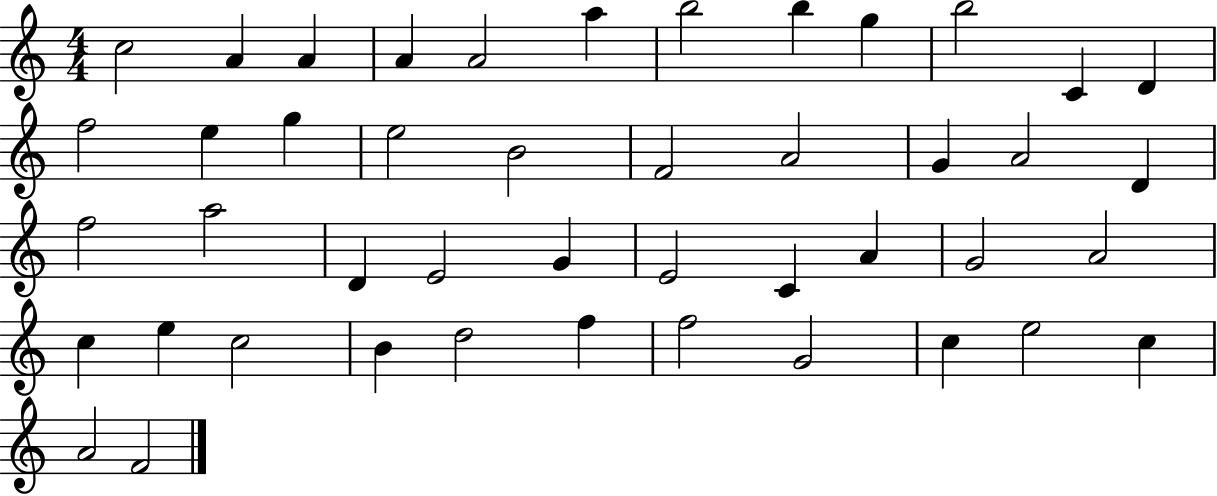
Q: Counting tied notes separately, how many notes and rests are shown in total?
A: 45